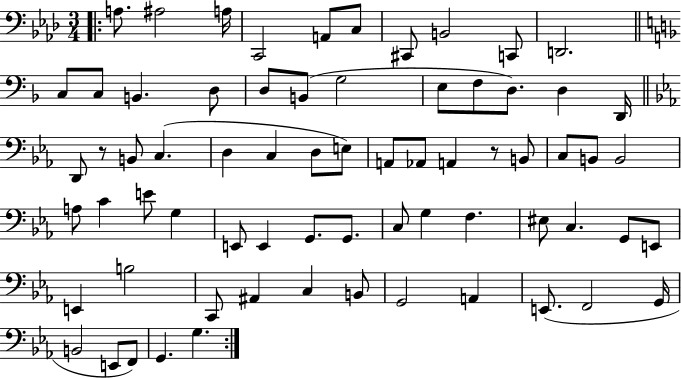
A3/e. A#3/h A3/s C2/h A2/e C3/e C#2/e B2/h C2/e D2/h. C3/e C3/e B2/q. D3/e D3/e B2/e G3/h E3/e F3/e D3/e. D3/q D2/s D2/e R/e B2/e C3/q. D3/q C3/q D3/e E3/e A2/e Ab2/e A2/q R/e B2/e C3/e B2/e B2/h A3/e C4/q E4/e G3/q E2/e E2/q G2/e. G2/e. C3/e G3/q F3/q. E#3/e C3/q. G2/e E2/e E2/q B3/h C2/e A#2/q C3/q B2/e G2/h A2/q E2/e. F2/h G2/s B2/h E2/e F2/e G2/q. G3/q.